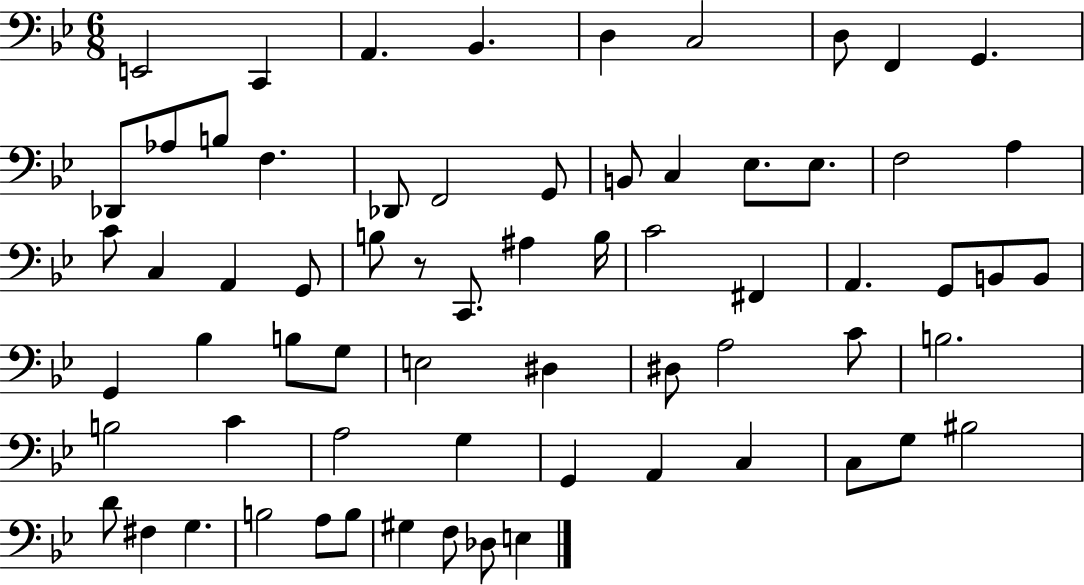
{
  \clef bass
  \numericTimeSignature
  \time 6/8
  \key bes \major
  e,2 c,4 | a,4. bes,4. | d4 c2 | d8 f,4 g,4. | \break des,8 aes8 b8 f4. | des,8 f,2 g,8 | b,8 c4 ees8. ees8. | f2 a4 | \break c'8 c4 a,4 g,8 | b8 r8 c,8. ais4 b16 | c'2 fis,4 | a,4. g,8 b,8 b,8 | \break g,4 bes4 b8 g8 | e2 dis4 | dis8 a2 c'8 | b2. | \break b2 c'4 | a2 g4 | g,4 a,4 c4 | c8 g8 bis2 | \break d'8 fis4 g4. | b2 a8 b8 | gis4 f8 des8 e4 | \bar "|."
}